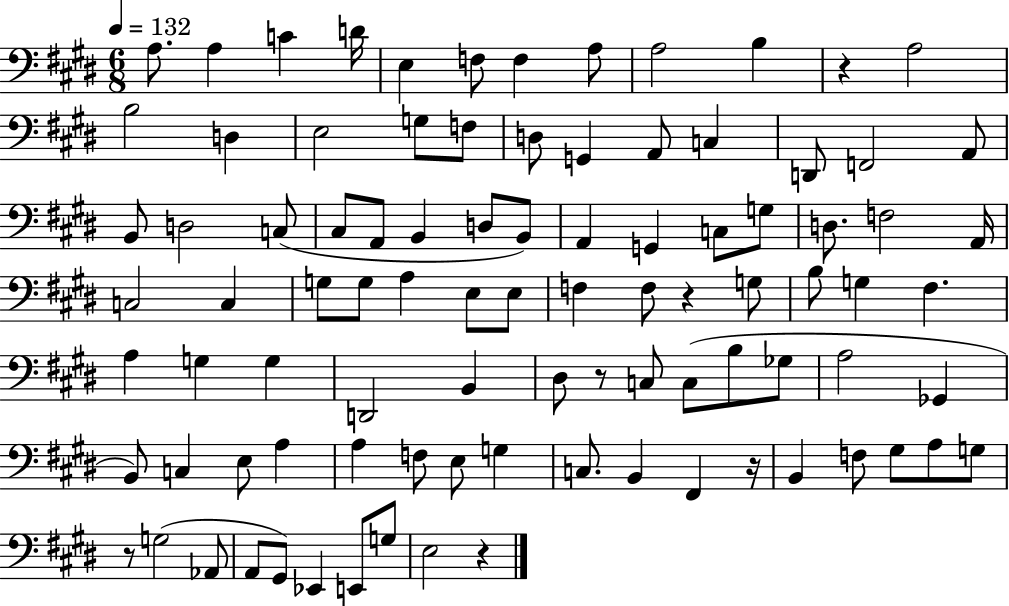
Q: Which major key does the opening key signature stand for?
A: E major